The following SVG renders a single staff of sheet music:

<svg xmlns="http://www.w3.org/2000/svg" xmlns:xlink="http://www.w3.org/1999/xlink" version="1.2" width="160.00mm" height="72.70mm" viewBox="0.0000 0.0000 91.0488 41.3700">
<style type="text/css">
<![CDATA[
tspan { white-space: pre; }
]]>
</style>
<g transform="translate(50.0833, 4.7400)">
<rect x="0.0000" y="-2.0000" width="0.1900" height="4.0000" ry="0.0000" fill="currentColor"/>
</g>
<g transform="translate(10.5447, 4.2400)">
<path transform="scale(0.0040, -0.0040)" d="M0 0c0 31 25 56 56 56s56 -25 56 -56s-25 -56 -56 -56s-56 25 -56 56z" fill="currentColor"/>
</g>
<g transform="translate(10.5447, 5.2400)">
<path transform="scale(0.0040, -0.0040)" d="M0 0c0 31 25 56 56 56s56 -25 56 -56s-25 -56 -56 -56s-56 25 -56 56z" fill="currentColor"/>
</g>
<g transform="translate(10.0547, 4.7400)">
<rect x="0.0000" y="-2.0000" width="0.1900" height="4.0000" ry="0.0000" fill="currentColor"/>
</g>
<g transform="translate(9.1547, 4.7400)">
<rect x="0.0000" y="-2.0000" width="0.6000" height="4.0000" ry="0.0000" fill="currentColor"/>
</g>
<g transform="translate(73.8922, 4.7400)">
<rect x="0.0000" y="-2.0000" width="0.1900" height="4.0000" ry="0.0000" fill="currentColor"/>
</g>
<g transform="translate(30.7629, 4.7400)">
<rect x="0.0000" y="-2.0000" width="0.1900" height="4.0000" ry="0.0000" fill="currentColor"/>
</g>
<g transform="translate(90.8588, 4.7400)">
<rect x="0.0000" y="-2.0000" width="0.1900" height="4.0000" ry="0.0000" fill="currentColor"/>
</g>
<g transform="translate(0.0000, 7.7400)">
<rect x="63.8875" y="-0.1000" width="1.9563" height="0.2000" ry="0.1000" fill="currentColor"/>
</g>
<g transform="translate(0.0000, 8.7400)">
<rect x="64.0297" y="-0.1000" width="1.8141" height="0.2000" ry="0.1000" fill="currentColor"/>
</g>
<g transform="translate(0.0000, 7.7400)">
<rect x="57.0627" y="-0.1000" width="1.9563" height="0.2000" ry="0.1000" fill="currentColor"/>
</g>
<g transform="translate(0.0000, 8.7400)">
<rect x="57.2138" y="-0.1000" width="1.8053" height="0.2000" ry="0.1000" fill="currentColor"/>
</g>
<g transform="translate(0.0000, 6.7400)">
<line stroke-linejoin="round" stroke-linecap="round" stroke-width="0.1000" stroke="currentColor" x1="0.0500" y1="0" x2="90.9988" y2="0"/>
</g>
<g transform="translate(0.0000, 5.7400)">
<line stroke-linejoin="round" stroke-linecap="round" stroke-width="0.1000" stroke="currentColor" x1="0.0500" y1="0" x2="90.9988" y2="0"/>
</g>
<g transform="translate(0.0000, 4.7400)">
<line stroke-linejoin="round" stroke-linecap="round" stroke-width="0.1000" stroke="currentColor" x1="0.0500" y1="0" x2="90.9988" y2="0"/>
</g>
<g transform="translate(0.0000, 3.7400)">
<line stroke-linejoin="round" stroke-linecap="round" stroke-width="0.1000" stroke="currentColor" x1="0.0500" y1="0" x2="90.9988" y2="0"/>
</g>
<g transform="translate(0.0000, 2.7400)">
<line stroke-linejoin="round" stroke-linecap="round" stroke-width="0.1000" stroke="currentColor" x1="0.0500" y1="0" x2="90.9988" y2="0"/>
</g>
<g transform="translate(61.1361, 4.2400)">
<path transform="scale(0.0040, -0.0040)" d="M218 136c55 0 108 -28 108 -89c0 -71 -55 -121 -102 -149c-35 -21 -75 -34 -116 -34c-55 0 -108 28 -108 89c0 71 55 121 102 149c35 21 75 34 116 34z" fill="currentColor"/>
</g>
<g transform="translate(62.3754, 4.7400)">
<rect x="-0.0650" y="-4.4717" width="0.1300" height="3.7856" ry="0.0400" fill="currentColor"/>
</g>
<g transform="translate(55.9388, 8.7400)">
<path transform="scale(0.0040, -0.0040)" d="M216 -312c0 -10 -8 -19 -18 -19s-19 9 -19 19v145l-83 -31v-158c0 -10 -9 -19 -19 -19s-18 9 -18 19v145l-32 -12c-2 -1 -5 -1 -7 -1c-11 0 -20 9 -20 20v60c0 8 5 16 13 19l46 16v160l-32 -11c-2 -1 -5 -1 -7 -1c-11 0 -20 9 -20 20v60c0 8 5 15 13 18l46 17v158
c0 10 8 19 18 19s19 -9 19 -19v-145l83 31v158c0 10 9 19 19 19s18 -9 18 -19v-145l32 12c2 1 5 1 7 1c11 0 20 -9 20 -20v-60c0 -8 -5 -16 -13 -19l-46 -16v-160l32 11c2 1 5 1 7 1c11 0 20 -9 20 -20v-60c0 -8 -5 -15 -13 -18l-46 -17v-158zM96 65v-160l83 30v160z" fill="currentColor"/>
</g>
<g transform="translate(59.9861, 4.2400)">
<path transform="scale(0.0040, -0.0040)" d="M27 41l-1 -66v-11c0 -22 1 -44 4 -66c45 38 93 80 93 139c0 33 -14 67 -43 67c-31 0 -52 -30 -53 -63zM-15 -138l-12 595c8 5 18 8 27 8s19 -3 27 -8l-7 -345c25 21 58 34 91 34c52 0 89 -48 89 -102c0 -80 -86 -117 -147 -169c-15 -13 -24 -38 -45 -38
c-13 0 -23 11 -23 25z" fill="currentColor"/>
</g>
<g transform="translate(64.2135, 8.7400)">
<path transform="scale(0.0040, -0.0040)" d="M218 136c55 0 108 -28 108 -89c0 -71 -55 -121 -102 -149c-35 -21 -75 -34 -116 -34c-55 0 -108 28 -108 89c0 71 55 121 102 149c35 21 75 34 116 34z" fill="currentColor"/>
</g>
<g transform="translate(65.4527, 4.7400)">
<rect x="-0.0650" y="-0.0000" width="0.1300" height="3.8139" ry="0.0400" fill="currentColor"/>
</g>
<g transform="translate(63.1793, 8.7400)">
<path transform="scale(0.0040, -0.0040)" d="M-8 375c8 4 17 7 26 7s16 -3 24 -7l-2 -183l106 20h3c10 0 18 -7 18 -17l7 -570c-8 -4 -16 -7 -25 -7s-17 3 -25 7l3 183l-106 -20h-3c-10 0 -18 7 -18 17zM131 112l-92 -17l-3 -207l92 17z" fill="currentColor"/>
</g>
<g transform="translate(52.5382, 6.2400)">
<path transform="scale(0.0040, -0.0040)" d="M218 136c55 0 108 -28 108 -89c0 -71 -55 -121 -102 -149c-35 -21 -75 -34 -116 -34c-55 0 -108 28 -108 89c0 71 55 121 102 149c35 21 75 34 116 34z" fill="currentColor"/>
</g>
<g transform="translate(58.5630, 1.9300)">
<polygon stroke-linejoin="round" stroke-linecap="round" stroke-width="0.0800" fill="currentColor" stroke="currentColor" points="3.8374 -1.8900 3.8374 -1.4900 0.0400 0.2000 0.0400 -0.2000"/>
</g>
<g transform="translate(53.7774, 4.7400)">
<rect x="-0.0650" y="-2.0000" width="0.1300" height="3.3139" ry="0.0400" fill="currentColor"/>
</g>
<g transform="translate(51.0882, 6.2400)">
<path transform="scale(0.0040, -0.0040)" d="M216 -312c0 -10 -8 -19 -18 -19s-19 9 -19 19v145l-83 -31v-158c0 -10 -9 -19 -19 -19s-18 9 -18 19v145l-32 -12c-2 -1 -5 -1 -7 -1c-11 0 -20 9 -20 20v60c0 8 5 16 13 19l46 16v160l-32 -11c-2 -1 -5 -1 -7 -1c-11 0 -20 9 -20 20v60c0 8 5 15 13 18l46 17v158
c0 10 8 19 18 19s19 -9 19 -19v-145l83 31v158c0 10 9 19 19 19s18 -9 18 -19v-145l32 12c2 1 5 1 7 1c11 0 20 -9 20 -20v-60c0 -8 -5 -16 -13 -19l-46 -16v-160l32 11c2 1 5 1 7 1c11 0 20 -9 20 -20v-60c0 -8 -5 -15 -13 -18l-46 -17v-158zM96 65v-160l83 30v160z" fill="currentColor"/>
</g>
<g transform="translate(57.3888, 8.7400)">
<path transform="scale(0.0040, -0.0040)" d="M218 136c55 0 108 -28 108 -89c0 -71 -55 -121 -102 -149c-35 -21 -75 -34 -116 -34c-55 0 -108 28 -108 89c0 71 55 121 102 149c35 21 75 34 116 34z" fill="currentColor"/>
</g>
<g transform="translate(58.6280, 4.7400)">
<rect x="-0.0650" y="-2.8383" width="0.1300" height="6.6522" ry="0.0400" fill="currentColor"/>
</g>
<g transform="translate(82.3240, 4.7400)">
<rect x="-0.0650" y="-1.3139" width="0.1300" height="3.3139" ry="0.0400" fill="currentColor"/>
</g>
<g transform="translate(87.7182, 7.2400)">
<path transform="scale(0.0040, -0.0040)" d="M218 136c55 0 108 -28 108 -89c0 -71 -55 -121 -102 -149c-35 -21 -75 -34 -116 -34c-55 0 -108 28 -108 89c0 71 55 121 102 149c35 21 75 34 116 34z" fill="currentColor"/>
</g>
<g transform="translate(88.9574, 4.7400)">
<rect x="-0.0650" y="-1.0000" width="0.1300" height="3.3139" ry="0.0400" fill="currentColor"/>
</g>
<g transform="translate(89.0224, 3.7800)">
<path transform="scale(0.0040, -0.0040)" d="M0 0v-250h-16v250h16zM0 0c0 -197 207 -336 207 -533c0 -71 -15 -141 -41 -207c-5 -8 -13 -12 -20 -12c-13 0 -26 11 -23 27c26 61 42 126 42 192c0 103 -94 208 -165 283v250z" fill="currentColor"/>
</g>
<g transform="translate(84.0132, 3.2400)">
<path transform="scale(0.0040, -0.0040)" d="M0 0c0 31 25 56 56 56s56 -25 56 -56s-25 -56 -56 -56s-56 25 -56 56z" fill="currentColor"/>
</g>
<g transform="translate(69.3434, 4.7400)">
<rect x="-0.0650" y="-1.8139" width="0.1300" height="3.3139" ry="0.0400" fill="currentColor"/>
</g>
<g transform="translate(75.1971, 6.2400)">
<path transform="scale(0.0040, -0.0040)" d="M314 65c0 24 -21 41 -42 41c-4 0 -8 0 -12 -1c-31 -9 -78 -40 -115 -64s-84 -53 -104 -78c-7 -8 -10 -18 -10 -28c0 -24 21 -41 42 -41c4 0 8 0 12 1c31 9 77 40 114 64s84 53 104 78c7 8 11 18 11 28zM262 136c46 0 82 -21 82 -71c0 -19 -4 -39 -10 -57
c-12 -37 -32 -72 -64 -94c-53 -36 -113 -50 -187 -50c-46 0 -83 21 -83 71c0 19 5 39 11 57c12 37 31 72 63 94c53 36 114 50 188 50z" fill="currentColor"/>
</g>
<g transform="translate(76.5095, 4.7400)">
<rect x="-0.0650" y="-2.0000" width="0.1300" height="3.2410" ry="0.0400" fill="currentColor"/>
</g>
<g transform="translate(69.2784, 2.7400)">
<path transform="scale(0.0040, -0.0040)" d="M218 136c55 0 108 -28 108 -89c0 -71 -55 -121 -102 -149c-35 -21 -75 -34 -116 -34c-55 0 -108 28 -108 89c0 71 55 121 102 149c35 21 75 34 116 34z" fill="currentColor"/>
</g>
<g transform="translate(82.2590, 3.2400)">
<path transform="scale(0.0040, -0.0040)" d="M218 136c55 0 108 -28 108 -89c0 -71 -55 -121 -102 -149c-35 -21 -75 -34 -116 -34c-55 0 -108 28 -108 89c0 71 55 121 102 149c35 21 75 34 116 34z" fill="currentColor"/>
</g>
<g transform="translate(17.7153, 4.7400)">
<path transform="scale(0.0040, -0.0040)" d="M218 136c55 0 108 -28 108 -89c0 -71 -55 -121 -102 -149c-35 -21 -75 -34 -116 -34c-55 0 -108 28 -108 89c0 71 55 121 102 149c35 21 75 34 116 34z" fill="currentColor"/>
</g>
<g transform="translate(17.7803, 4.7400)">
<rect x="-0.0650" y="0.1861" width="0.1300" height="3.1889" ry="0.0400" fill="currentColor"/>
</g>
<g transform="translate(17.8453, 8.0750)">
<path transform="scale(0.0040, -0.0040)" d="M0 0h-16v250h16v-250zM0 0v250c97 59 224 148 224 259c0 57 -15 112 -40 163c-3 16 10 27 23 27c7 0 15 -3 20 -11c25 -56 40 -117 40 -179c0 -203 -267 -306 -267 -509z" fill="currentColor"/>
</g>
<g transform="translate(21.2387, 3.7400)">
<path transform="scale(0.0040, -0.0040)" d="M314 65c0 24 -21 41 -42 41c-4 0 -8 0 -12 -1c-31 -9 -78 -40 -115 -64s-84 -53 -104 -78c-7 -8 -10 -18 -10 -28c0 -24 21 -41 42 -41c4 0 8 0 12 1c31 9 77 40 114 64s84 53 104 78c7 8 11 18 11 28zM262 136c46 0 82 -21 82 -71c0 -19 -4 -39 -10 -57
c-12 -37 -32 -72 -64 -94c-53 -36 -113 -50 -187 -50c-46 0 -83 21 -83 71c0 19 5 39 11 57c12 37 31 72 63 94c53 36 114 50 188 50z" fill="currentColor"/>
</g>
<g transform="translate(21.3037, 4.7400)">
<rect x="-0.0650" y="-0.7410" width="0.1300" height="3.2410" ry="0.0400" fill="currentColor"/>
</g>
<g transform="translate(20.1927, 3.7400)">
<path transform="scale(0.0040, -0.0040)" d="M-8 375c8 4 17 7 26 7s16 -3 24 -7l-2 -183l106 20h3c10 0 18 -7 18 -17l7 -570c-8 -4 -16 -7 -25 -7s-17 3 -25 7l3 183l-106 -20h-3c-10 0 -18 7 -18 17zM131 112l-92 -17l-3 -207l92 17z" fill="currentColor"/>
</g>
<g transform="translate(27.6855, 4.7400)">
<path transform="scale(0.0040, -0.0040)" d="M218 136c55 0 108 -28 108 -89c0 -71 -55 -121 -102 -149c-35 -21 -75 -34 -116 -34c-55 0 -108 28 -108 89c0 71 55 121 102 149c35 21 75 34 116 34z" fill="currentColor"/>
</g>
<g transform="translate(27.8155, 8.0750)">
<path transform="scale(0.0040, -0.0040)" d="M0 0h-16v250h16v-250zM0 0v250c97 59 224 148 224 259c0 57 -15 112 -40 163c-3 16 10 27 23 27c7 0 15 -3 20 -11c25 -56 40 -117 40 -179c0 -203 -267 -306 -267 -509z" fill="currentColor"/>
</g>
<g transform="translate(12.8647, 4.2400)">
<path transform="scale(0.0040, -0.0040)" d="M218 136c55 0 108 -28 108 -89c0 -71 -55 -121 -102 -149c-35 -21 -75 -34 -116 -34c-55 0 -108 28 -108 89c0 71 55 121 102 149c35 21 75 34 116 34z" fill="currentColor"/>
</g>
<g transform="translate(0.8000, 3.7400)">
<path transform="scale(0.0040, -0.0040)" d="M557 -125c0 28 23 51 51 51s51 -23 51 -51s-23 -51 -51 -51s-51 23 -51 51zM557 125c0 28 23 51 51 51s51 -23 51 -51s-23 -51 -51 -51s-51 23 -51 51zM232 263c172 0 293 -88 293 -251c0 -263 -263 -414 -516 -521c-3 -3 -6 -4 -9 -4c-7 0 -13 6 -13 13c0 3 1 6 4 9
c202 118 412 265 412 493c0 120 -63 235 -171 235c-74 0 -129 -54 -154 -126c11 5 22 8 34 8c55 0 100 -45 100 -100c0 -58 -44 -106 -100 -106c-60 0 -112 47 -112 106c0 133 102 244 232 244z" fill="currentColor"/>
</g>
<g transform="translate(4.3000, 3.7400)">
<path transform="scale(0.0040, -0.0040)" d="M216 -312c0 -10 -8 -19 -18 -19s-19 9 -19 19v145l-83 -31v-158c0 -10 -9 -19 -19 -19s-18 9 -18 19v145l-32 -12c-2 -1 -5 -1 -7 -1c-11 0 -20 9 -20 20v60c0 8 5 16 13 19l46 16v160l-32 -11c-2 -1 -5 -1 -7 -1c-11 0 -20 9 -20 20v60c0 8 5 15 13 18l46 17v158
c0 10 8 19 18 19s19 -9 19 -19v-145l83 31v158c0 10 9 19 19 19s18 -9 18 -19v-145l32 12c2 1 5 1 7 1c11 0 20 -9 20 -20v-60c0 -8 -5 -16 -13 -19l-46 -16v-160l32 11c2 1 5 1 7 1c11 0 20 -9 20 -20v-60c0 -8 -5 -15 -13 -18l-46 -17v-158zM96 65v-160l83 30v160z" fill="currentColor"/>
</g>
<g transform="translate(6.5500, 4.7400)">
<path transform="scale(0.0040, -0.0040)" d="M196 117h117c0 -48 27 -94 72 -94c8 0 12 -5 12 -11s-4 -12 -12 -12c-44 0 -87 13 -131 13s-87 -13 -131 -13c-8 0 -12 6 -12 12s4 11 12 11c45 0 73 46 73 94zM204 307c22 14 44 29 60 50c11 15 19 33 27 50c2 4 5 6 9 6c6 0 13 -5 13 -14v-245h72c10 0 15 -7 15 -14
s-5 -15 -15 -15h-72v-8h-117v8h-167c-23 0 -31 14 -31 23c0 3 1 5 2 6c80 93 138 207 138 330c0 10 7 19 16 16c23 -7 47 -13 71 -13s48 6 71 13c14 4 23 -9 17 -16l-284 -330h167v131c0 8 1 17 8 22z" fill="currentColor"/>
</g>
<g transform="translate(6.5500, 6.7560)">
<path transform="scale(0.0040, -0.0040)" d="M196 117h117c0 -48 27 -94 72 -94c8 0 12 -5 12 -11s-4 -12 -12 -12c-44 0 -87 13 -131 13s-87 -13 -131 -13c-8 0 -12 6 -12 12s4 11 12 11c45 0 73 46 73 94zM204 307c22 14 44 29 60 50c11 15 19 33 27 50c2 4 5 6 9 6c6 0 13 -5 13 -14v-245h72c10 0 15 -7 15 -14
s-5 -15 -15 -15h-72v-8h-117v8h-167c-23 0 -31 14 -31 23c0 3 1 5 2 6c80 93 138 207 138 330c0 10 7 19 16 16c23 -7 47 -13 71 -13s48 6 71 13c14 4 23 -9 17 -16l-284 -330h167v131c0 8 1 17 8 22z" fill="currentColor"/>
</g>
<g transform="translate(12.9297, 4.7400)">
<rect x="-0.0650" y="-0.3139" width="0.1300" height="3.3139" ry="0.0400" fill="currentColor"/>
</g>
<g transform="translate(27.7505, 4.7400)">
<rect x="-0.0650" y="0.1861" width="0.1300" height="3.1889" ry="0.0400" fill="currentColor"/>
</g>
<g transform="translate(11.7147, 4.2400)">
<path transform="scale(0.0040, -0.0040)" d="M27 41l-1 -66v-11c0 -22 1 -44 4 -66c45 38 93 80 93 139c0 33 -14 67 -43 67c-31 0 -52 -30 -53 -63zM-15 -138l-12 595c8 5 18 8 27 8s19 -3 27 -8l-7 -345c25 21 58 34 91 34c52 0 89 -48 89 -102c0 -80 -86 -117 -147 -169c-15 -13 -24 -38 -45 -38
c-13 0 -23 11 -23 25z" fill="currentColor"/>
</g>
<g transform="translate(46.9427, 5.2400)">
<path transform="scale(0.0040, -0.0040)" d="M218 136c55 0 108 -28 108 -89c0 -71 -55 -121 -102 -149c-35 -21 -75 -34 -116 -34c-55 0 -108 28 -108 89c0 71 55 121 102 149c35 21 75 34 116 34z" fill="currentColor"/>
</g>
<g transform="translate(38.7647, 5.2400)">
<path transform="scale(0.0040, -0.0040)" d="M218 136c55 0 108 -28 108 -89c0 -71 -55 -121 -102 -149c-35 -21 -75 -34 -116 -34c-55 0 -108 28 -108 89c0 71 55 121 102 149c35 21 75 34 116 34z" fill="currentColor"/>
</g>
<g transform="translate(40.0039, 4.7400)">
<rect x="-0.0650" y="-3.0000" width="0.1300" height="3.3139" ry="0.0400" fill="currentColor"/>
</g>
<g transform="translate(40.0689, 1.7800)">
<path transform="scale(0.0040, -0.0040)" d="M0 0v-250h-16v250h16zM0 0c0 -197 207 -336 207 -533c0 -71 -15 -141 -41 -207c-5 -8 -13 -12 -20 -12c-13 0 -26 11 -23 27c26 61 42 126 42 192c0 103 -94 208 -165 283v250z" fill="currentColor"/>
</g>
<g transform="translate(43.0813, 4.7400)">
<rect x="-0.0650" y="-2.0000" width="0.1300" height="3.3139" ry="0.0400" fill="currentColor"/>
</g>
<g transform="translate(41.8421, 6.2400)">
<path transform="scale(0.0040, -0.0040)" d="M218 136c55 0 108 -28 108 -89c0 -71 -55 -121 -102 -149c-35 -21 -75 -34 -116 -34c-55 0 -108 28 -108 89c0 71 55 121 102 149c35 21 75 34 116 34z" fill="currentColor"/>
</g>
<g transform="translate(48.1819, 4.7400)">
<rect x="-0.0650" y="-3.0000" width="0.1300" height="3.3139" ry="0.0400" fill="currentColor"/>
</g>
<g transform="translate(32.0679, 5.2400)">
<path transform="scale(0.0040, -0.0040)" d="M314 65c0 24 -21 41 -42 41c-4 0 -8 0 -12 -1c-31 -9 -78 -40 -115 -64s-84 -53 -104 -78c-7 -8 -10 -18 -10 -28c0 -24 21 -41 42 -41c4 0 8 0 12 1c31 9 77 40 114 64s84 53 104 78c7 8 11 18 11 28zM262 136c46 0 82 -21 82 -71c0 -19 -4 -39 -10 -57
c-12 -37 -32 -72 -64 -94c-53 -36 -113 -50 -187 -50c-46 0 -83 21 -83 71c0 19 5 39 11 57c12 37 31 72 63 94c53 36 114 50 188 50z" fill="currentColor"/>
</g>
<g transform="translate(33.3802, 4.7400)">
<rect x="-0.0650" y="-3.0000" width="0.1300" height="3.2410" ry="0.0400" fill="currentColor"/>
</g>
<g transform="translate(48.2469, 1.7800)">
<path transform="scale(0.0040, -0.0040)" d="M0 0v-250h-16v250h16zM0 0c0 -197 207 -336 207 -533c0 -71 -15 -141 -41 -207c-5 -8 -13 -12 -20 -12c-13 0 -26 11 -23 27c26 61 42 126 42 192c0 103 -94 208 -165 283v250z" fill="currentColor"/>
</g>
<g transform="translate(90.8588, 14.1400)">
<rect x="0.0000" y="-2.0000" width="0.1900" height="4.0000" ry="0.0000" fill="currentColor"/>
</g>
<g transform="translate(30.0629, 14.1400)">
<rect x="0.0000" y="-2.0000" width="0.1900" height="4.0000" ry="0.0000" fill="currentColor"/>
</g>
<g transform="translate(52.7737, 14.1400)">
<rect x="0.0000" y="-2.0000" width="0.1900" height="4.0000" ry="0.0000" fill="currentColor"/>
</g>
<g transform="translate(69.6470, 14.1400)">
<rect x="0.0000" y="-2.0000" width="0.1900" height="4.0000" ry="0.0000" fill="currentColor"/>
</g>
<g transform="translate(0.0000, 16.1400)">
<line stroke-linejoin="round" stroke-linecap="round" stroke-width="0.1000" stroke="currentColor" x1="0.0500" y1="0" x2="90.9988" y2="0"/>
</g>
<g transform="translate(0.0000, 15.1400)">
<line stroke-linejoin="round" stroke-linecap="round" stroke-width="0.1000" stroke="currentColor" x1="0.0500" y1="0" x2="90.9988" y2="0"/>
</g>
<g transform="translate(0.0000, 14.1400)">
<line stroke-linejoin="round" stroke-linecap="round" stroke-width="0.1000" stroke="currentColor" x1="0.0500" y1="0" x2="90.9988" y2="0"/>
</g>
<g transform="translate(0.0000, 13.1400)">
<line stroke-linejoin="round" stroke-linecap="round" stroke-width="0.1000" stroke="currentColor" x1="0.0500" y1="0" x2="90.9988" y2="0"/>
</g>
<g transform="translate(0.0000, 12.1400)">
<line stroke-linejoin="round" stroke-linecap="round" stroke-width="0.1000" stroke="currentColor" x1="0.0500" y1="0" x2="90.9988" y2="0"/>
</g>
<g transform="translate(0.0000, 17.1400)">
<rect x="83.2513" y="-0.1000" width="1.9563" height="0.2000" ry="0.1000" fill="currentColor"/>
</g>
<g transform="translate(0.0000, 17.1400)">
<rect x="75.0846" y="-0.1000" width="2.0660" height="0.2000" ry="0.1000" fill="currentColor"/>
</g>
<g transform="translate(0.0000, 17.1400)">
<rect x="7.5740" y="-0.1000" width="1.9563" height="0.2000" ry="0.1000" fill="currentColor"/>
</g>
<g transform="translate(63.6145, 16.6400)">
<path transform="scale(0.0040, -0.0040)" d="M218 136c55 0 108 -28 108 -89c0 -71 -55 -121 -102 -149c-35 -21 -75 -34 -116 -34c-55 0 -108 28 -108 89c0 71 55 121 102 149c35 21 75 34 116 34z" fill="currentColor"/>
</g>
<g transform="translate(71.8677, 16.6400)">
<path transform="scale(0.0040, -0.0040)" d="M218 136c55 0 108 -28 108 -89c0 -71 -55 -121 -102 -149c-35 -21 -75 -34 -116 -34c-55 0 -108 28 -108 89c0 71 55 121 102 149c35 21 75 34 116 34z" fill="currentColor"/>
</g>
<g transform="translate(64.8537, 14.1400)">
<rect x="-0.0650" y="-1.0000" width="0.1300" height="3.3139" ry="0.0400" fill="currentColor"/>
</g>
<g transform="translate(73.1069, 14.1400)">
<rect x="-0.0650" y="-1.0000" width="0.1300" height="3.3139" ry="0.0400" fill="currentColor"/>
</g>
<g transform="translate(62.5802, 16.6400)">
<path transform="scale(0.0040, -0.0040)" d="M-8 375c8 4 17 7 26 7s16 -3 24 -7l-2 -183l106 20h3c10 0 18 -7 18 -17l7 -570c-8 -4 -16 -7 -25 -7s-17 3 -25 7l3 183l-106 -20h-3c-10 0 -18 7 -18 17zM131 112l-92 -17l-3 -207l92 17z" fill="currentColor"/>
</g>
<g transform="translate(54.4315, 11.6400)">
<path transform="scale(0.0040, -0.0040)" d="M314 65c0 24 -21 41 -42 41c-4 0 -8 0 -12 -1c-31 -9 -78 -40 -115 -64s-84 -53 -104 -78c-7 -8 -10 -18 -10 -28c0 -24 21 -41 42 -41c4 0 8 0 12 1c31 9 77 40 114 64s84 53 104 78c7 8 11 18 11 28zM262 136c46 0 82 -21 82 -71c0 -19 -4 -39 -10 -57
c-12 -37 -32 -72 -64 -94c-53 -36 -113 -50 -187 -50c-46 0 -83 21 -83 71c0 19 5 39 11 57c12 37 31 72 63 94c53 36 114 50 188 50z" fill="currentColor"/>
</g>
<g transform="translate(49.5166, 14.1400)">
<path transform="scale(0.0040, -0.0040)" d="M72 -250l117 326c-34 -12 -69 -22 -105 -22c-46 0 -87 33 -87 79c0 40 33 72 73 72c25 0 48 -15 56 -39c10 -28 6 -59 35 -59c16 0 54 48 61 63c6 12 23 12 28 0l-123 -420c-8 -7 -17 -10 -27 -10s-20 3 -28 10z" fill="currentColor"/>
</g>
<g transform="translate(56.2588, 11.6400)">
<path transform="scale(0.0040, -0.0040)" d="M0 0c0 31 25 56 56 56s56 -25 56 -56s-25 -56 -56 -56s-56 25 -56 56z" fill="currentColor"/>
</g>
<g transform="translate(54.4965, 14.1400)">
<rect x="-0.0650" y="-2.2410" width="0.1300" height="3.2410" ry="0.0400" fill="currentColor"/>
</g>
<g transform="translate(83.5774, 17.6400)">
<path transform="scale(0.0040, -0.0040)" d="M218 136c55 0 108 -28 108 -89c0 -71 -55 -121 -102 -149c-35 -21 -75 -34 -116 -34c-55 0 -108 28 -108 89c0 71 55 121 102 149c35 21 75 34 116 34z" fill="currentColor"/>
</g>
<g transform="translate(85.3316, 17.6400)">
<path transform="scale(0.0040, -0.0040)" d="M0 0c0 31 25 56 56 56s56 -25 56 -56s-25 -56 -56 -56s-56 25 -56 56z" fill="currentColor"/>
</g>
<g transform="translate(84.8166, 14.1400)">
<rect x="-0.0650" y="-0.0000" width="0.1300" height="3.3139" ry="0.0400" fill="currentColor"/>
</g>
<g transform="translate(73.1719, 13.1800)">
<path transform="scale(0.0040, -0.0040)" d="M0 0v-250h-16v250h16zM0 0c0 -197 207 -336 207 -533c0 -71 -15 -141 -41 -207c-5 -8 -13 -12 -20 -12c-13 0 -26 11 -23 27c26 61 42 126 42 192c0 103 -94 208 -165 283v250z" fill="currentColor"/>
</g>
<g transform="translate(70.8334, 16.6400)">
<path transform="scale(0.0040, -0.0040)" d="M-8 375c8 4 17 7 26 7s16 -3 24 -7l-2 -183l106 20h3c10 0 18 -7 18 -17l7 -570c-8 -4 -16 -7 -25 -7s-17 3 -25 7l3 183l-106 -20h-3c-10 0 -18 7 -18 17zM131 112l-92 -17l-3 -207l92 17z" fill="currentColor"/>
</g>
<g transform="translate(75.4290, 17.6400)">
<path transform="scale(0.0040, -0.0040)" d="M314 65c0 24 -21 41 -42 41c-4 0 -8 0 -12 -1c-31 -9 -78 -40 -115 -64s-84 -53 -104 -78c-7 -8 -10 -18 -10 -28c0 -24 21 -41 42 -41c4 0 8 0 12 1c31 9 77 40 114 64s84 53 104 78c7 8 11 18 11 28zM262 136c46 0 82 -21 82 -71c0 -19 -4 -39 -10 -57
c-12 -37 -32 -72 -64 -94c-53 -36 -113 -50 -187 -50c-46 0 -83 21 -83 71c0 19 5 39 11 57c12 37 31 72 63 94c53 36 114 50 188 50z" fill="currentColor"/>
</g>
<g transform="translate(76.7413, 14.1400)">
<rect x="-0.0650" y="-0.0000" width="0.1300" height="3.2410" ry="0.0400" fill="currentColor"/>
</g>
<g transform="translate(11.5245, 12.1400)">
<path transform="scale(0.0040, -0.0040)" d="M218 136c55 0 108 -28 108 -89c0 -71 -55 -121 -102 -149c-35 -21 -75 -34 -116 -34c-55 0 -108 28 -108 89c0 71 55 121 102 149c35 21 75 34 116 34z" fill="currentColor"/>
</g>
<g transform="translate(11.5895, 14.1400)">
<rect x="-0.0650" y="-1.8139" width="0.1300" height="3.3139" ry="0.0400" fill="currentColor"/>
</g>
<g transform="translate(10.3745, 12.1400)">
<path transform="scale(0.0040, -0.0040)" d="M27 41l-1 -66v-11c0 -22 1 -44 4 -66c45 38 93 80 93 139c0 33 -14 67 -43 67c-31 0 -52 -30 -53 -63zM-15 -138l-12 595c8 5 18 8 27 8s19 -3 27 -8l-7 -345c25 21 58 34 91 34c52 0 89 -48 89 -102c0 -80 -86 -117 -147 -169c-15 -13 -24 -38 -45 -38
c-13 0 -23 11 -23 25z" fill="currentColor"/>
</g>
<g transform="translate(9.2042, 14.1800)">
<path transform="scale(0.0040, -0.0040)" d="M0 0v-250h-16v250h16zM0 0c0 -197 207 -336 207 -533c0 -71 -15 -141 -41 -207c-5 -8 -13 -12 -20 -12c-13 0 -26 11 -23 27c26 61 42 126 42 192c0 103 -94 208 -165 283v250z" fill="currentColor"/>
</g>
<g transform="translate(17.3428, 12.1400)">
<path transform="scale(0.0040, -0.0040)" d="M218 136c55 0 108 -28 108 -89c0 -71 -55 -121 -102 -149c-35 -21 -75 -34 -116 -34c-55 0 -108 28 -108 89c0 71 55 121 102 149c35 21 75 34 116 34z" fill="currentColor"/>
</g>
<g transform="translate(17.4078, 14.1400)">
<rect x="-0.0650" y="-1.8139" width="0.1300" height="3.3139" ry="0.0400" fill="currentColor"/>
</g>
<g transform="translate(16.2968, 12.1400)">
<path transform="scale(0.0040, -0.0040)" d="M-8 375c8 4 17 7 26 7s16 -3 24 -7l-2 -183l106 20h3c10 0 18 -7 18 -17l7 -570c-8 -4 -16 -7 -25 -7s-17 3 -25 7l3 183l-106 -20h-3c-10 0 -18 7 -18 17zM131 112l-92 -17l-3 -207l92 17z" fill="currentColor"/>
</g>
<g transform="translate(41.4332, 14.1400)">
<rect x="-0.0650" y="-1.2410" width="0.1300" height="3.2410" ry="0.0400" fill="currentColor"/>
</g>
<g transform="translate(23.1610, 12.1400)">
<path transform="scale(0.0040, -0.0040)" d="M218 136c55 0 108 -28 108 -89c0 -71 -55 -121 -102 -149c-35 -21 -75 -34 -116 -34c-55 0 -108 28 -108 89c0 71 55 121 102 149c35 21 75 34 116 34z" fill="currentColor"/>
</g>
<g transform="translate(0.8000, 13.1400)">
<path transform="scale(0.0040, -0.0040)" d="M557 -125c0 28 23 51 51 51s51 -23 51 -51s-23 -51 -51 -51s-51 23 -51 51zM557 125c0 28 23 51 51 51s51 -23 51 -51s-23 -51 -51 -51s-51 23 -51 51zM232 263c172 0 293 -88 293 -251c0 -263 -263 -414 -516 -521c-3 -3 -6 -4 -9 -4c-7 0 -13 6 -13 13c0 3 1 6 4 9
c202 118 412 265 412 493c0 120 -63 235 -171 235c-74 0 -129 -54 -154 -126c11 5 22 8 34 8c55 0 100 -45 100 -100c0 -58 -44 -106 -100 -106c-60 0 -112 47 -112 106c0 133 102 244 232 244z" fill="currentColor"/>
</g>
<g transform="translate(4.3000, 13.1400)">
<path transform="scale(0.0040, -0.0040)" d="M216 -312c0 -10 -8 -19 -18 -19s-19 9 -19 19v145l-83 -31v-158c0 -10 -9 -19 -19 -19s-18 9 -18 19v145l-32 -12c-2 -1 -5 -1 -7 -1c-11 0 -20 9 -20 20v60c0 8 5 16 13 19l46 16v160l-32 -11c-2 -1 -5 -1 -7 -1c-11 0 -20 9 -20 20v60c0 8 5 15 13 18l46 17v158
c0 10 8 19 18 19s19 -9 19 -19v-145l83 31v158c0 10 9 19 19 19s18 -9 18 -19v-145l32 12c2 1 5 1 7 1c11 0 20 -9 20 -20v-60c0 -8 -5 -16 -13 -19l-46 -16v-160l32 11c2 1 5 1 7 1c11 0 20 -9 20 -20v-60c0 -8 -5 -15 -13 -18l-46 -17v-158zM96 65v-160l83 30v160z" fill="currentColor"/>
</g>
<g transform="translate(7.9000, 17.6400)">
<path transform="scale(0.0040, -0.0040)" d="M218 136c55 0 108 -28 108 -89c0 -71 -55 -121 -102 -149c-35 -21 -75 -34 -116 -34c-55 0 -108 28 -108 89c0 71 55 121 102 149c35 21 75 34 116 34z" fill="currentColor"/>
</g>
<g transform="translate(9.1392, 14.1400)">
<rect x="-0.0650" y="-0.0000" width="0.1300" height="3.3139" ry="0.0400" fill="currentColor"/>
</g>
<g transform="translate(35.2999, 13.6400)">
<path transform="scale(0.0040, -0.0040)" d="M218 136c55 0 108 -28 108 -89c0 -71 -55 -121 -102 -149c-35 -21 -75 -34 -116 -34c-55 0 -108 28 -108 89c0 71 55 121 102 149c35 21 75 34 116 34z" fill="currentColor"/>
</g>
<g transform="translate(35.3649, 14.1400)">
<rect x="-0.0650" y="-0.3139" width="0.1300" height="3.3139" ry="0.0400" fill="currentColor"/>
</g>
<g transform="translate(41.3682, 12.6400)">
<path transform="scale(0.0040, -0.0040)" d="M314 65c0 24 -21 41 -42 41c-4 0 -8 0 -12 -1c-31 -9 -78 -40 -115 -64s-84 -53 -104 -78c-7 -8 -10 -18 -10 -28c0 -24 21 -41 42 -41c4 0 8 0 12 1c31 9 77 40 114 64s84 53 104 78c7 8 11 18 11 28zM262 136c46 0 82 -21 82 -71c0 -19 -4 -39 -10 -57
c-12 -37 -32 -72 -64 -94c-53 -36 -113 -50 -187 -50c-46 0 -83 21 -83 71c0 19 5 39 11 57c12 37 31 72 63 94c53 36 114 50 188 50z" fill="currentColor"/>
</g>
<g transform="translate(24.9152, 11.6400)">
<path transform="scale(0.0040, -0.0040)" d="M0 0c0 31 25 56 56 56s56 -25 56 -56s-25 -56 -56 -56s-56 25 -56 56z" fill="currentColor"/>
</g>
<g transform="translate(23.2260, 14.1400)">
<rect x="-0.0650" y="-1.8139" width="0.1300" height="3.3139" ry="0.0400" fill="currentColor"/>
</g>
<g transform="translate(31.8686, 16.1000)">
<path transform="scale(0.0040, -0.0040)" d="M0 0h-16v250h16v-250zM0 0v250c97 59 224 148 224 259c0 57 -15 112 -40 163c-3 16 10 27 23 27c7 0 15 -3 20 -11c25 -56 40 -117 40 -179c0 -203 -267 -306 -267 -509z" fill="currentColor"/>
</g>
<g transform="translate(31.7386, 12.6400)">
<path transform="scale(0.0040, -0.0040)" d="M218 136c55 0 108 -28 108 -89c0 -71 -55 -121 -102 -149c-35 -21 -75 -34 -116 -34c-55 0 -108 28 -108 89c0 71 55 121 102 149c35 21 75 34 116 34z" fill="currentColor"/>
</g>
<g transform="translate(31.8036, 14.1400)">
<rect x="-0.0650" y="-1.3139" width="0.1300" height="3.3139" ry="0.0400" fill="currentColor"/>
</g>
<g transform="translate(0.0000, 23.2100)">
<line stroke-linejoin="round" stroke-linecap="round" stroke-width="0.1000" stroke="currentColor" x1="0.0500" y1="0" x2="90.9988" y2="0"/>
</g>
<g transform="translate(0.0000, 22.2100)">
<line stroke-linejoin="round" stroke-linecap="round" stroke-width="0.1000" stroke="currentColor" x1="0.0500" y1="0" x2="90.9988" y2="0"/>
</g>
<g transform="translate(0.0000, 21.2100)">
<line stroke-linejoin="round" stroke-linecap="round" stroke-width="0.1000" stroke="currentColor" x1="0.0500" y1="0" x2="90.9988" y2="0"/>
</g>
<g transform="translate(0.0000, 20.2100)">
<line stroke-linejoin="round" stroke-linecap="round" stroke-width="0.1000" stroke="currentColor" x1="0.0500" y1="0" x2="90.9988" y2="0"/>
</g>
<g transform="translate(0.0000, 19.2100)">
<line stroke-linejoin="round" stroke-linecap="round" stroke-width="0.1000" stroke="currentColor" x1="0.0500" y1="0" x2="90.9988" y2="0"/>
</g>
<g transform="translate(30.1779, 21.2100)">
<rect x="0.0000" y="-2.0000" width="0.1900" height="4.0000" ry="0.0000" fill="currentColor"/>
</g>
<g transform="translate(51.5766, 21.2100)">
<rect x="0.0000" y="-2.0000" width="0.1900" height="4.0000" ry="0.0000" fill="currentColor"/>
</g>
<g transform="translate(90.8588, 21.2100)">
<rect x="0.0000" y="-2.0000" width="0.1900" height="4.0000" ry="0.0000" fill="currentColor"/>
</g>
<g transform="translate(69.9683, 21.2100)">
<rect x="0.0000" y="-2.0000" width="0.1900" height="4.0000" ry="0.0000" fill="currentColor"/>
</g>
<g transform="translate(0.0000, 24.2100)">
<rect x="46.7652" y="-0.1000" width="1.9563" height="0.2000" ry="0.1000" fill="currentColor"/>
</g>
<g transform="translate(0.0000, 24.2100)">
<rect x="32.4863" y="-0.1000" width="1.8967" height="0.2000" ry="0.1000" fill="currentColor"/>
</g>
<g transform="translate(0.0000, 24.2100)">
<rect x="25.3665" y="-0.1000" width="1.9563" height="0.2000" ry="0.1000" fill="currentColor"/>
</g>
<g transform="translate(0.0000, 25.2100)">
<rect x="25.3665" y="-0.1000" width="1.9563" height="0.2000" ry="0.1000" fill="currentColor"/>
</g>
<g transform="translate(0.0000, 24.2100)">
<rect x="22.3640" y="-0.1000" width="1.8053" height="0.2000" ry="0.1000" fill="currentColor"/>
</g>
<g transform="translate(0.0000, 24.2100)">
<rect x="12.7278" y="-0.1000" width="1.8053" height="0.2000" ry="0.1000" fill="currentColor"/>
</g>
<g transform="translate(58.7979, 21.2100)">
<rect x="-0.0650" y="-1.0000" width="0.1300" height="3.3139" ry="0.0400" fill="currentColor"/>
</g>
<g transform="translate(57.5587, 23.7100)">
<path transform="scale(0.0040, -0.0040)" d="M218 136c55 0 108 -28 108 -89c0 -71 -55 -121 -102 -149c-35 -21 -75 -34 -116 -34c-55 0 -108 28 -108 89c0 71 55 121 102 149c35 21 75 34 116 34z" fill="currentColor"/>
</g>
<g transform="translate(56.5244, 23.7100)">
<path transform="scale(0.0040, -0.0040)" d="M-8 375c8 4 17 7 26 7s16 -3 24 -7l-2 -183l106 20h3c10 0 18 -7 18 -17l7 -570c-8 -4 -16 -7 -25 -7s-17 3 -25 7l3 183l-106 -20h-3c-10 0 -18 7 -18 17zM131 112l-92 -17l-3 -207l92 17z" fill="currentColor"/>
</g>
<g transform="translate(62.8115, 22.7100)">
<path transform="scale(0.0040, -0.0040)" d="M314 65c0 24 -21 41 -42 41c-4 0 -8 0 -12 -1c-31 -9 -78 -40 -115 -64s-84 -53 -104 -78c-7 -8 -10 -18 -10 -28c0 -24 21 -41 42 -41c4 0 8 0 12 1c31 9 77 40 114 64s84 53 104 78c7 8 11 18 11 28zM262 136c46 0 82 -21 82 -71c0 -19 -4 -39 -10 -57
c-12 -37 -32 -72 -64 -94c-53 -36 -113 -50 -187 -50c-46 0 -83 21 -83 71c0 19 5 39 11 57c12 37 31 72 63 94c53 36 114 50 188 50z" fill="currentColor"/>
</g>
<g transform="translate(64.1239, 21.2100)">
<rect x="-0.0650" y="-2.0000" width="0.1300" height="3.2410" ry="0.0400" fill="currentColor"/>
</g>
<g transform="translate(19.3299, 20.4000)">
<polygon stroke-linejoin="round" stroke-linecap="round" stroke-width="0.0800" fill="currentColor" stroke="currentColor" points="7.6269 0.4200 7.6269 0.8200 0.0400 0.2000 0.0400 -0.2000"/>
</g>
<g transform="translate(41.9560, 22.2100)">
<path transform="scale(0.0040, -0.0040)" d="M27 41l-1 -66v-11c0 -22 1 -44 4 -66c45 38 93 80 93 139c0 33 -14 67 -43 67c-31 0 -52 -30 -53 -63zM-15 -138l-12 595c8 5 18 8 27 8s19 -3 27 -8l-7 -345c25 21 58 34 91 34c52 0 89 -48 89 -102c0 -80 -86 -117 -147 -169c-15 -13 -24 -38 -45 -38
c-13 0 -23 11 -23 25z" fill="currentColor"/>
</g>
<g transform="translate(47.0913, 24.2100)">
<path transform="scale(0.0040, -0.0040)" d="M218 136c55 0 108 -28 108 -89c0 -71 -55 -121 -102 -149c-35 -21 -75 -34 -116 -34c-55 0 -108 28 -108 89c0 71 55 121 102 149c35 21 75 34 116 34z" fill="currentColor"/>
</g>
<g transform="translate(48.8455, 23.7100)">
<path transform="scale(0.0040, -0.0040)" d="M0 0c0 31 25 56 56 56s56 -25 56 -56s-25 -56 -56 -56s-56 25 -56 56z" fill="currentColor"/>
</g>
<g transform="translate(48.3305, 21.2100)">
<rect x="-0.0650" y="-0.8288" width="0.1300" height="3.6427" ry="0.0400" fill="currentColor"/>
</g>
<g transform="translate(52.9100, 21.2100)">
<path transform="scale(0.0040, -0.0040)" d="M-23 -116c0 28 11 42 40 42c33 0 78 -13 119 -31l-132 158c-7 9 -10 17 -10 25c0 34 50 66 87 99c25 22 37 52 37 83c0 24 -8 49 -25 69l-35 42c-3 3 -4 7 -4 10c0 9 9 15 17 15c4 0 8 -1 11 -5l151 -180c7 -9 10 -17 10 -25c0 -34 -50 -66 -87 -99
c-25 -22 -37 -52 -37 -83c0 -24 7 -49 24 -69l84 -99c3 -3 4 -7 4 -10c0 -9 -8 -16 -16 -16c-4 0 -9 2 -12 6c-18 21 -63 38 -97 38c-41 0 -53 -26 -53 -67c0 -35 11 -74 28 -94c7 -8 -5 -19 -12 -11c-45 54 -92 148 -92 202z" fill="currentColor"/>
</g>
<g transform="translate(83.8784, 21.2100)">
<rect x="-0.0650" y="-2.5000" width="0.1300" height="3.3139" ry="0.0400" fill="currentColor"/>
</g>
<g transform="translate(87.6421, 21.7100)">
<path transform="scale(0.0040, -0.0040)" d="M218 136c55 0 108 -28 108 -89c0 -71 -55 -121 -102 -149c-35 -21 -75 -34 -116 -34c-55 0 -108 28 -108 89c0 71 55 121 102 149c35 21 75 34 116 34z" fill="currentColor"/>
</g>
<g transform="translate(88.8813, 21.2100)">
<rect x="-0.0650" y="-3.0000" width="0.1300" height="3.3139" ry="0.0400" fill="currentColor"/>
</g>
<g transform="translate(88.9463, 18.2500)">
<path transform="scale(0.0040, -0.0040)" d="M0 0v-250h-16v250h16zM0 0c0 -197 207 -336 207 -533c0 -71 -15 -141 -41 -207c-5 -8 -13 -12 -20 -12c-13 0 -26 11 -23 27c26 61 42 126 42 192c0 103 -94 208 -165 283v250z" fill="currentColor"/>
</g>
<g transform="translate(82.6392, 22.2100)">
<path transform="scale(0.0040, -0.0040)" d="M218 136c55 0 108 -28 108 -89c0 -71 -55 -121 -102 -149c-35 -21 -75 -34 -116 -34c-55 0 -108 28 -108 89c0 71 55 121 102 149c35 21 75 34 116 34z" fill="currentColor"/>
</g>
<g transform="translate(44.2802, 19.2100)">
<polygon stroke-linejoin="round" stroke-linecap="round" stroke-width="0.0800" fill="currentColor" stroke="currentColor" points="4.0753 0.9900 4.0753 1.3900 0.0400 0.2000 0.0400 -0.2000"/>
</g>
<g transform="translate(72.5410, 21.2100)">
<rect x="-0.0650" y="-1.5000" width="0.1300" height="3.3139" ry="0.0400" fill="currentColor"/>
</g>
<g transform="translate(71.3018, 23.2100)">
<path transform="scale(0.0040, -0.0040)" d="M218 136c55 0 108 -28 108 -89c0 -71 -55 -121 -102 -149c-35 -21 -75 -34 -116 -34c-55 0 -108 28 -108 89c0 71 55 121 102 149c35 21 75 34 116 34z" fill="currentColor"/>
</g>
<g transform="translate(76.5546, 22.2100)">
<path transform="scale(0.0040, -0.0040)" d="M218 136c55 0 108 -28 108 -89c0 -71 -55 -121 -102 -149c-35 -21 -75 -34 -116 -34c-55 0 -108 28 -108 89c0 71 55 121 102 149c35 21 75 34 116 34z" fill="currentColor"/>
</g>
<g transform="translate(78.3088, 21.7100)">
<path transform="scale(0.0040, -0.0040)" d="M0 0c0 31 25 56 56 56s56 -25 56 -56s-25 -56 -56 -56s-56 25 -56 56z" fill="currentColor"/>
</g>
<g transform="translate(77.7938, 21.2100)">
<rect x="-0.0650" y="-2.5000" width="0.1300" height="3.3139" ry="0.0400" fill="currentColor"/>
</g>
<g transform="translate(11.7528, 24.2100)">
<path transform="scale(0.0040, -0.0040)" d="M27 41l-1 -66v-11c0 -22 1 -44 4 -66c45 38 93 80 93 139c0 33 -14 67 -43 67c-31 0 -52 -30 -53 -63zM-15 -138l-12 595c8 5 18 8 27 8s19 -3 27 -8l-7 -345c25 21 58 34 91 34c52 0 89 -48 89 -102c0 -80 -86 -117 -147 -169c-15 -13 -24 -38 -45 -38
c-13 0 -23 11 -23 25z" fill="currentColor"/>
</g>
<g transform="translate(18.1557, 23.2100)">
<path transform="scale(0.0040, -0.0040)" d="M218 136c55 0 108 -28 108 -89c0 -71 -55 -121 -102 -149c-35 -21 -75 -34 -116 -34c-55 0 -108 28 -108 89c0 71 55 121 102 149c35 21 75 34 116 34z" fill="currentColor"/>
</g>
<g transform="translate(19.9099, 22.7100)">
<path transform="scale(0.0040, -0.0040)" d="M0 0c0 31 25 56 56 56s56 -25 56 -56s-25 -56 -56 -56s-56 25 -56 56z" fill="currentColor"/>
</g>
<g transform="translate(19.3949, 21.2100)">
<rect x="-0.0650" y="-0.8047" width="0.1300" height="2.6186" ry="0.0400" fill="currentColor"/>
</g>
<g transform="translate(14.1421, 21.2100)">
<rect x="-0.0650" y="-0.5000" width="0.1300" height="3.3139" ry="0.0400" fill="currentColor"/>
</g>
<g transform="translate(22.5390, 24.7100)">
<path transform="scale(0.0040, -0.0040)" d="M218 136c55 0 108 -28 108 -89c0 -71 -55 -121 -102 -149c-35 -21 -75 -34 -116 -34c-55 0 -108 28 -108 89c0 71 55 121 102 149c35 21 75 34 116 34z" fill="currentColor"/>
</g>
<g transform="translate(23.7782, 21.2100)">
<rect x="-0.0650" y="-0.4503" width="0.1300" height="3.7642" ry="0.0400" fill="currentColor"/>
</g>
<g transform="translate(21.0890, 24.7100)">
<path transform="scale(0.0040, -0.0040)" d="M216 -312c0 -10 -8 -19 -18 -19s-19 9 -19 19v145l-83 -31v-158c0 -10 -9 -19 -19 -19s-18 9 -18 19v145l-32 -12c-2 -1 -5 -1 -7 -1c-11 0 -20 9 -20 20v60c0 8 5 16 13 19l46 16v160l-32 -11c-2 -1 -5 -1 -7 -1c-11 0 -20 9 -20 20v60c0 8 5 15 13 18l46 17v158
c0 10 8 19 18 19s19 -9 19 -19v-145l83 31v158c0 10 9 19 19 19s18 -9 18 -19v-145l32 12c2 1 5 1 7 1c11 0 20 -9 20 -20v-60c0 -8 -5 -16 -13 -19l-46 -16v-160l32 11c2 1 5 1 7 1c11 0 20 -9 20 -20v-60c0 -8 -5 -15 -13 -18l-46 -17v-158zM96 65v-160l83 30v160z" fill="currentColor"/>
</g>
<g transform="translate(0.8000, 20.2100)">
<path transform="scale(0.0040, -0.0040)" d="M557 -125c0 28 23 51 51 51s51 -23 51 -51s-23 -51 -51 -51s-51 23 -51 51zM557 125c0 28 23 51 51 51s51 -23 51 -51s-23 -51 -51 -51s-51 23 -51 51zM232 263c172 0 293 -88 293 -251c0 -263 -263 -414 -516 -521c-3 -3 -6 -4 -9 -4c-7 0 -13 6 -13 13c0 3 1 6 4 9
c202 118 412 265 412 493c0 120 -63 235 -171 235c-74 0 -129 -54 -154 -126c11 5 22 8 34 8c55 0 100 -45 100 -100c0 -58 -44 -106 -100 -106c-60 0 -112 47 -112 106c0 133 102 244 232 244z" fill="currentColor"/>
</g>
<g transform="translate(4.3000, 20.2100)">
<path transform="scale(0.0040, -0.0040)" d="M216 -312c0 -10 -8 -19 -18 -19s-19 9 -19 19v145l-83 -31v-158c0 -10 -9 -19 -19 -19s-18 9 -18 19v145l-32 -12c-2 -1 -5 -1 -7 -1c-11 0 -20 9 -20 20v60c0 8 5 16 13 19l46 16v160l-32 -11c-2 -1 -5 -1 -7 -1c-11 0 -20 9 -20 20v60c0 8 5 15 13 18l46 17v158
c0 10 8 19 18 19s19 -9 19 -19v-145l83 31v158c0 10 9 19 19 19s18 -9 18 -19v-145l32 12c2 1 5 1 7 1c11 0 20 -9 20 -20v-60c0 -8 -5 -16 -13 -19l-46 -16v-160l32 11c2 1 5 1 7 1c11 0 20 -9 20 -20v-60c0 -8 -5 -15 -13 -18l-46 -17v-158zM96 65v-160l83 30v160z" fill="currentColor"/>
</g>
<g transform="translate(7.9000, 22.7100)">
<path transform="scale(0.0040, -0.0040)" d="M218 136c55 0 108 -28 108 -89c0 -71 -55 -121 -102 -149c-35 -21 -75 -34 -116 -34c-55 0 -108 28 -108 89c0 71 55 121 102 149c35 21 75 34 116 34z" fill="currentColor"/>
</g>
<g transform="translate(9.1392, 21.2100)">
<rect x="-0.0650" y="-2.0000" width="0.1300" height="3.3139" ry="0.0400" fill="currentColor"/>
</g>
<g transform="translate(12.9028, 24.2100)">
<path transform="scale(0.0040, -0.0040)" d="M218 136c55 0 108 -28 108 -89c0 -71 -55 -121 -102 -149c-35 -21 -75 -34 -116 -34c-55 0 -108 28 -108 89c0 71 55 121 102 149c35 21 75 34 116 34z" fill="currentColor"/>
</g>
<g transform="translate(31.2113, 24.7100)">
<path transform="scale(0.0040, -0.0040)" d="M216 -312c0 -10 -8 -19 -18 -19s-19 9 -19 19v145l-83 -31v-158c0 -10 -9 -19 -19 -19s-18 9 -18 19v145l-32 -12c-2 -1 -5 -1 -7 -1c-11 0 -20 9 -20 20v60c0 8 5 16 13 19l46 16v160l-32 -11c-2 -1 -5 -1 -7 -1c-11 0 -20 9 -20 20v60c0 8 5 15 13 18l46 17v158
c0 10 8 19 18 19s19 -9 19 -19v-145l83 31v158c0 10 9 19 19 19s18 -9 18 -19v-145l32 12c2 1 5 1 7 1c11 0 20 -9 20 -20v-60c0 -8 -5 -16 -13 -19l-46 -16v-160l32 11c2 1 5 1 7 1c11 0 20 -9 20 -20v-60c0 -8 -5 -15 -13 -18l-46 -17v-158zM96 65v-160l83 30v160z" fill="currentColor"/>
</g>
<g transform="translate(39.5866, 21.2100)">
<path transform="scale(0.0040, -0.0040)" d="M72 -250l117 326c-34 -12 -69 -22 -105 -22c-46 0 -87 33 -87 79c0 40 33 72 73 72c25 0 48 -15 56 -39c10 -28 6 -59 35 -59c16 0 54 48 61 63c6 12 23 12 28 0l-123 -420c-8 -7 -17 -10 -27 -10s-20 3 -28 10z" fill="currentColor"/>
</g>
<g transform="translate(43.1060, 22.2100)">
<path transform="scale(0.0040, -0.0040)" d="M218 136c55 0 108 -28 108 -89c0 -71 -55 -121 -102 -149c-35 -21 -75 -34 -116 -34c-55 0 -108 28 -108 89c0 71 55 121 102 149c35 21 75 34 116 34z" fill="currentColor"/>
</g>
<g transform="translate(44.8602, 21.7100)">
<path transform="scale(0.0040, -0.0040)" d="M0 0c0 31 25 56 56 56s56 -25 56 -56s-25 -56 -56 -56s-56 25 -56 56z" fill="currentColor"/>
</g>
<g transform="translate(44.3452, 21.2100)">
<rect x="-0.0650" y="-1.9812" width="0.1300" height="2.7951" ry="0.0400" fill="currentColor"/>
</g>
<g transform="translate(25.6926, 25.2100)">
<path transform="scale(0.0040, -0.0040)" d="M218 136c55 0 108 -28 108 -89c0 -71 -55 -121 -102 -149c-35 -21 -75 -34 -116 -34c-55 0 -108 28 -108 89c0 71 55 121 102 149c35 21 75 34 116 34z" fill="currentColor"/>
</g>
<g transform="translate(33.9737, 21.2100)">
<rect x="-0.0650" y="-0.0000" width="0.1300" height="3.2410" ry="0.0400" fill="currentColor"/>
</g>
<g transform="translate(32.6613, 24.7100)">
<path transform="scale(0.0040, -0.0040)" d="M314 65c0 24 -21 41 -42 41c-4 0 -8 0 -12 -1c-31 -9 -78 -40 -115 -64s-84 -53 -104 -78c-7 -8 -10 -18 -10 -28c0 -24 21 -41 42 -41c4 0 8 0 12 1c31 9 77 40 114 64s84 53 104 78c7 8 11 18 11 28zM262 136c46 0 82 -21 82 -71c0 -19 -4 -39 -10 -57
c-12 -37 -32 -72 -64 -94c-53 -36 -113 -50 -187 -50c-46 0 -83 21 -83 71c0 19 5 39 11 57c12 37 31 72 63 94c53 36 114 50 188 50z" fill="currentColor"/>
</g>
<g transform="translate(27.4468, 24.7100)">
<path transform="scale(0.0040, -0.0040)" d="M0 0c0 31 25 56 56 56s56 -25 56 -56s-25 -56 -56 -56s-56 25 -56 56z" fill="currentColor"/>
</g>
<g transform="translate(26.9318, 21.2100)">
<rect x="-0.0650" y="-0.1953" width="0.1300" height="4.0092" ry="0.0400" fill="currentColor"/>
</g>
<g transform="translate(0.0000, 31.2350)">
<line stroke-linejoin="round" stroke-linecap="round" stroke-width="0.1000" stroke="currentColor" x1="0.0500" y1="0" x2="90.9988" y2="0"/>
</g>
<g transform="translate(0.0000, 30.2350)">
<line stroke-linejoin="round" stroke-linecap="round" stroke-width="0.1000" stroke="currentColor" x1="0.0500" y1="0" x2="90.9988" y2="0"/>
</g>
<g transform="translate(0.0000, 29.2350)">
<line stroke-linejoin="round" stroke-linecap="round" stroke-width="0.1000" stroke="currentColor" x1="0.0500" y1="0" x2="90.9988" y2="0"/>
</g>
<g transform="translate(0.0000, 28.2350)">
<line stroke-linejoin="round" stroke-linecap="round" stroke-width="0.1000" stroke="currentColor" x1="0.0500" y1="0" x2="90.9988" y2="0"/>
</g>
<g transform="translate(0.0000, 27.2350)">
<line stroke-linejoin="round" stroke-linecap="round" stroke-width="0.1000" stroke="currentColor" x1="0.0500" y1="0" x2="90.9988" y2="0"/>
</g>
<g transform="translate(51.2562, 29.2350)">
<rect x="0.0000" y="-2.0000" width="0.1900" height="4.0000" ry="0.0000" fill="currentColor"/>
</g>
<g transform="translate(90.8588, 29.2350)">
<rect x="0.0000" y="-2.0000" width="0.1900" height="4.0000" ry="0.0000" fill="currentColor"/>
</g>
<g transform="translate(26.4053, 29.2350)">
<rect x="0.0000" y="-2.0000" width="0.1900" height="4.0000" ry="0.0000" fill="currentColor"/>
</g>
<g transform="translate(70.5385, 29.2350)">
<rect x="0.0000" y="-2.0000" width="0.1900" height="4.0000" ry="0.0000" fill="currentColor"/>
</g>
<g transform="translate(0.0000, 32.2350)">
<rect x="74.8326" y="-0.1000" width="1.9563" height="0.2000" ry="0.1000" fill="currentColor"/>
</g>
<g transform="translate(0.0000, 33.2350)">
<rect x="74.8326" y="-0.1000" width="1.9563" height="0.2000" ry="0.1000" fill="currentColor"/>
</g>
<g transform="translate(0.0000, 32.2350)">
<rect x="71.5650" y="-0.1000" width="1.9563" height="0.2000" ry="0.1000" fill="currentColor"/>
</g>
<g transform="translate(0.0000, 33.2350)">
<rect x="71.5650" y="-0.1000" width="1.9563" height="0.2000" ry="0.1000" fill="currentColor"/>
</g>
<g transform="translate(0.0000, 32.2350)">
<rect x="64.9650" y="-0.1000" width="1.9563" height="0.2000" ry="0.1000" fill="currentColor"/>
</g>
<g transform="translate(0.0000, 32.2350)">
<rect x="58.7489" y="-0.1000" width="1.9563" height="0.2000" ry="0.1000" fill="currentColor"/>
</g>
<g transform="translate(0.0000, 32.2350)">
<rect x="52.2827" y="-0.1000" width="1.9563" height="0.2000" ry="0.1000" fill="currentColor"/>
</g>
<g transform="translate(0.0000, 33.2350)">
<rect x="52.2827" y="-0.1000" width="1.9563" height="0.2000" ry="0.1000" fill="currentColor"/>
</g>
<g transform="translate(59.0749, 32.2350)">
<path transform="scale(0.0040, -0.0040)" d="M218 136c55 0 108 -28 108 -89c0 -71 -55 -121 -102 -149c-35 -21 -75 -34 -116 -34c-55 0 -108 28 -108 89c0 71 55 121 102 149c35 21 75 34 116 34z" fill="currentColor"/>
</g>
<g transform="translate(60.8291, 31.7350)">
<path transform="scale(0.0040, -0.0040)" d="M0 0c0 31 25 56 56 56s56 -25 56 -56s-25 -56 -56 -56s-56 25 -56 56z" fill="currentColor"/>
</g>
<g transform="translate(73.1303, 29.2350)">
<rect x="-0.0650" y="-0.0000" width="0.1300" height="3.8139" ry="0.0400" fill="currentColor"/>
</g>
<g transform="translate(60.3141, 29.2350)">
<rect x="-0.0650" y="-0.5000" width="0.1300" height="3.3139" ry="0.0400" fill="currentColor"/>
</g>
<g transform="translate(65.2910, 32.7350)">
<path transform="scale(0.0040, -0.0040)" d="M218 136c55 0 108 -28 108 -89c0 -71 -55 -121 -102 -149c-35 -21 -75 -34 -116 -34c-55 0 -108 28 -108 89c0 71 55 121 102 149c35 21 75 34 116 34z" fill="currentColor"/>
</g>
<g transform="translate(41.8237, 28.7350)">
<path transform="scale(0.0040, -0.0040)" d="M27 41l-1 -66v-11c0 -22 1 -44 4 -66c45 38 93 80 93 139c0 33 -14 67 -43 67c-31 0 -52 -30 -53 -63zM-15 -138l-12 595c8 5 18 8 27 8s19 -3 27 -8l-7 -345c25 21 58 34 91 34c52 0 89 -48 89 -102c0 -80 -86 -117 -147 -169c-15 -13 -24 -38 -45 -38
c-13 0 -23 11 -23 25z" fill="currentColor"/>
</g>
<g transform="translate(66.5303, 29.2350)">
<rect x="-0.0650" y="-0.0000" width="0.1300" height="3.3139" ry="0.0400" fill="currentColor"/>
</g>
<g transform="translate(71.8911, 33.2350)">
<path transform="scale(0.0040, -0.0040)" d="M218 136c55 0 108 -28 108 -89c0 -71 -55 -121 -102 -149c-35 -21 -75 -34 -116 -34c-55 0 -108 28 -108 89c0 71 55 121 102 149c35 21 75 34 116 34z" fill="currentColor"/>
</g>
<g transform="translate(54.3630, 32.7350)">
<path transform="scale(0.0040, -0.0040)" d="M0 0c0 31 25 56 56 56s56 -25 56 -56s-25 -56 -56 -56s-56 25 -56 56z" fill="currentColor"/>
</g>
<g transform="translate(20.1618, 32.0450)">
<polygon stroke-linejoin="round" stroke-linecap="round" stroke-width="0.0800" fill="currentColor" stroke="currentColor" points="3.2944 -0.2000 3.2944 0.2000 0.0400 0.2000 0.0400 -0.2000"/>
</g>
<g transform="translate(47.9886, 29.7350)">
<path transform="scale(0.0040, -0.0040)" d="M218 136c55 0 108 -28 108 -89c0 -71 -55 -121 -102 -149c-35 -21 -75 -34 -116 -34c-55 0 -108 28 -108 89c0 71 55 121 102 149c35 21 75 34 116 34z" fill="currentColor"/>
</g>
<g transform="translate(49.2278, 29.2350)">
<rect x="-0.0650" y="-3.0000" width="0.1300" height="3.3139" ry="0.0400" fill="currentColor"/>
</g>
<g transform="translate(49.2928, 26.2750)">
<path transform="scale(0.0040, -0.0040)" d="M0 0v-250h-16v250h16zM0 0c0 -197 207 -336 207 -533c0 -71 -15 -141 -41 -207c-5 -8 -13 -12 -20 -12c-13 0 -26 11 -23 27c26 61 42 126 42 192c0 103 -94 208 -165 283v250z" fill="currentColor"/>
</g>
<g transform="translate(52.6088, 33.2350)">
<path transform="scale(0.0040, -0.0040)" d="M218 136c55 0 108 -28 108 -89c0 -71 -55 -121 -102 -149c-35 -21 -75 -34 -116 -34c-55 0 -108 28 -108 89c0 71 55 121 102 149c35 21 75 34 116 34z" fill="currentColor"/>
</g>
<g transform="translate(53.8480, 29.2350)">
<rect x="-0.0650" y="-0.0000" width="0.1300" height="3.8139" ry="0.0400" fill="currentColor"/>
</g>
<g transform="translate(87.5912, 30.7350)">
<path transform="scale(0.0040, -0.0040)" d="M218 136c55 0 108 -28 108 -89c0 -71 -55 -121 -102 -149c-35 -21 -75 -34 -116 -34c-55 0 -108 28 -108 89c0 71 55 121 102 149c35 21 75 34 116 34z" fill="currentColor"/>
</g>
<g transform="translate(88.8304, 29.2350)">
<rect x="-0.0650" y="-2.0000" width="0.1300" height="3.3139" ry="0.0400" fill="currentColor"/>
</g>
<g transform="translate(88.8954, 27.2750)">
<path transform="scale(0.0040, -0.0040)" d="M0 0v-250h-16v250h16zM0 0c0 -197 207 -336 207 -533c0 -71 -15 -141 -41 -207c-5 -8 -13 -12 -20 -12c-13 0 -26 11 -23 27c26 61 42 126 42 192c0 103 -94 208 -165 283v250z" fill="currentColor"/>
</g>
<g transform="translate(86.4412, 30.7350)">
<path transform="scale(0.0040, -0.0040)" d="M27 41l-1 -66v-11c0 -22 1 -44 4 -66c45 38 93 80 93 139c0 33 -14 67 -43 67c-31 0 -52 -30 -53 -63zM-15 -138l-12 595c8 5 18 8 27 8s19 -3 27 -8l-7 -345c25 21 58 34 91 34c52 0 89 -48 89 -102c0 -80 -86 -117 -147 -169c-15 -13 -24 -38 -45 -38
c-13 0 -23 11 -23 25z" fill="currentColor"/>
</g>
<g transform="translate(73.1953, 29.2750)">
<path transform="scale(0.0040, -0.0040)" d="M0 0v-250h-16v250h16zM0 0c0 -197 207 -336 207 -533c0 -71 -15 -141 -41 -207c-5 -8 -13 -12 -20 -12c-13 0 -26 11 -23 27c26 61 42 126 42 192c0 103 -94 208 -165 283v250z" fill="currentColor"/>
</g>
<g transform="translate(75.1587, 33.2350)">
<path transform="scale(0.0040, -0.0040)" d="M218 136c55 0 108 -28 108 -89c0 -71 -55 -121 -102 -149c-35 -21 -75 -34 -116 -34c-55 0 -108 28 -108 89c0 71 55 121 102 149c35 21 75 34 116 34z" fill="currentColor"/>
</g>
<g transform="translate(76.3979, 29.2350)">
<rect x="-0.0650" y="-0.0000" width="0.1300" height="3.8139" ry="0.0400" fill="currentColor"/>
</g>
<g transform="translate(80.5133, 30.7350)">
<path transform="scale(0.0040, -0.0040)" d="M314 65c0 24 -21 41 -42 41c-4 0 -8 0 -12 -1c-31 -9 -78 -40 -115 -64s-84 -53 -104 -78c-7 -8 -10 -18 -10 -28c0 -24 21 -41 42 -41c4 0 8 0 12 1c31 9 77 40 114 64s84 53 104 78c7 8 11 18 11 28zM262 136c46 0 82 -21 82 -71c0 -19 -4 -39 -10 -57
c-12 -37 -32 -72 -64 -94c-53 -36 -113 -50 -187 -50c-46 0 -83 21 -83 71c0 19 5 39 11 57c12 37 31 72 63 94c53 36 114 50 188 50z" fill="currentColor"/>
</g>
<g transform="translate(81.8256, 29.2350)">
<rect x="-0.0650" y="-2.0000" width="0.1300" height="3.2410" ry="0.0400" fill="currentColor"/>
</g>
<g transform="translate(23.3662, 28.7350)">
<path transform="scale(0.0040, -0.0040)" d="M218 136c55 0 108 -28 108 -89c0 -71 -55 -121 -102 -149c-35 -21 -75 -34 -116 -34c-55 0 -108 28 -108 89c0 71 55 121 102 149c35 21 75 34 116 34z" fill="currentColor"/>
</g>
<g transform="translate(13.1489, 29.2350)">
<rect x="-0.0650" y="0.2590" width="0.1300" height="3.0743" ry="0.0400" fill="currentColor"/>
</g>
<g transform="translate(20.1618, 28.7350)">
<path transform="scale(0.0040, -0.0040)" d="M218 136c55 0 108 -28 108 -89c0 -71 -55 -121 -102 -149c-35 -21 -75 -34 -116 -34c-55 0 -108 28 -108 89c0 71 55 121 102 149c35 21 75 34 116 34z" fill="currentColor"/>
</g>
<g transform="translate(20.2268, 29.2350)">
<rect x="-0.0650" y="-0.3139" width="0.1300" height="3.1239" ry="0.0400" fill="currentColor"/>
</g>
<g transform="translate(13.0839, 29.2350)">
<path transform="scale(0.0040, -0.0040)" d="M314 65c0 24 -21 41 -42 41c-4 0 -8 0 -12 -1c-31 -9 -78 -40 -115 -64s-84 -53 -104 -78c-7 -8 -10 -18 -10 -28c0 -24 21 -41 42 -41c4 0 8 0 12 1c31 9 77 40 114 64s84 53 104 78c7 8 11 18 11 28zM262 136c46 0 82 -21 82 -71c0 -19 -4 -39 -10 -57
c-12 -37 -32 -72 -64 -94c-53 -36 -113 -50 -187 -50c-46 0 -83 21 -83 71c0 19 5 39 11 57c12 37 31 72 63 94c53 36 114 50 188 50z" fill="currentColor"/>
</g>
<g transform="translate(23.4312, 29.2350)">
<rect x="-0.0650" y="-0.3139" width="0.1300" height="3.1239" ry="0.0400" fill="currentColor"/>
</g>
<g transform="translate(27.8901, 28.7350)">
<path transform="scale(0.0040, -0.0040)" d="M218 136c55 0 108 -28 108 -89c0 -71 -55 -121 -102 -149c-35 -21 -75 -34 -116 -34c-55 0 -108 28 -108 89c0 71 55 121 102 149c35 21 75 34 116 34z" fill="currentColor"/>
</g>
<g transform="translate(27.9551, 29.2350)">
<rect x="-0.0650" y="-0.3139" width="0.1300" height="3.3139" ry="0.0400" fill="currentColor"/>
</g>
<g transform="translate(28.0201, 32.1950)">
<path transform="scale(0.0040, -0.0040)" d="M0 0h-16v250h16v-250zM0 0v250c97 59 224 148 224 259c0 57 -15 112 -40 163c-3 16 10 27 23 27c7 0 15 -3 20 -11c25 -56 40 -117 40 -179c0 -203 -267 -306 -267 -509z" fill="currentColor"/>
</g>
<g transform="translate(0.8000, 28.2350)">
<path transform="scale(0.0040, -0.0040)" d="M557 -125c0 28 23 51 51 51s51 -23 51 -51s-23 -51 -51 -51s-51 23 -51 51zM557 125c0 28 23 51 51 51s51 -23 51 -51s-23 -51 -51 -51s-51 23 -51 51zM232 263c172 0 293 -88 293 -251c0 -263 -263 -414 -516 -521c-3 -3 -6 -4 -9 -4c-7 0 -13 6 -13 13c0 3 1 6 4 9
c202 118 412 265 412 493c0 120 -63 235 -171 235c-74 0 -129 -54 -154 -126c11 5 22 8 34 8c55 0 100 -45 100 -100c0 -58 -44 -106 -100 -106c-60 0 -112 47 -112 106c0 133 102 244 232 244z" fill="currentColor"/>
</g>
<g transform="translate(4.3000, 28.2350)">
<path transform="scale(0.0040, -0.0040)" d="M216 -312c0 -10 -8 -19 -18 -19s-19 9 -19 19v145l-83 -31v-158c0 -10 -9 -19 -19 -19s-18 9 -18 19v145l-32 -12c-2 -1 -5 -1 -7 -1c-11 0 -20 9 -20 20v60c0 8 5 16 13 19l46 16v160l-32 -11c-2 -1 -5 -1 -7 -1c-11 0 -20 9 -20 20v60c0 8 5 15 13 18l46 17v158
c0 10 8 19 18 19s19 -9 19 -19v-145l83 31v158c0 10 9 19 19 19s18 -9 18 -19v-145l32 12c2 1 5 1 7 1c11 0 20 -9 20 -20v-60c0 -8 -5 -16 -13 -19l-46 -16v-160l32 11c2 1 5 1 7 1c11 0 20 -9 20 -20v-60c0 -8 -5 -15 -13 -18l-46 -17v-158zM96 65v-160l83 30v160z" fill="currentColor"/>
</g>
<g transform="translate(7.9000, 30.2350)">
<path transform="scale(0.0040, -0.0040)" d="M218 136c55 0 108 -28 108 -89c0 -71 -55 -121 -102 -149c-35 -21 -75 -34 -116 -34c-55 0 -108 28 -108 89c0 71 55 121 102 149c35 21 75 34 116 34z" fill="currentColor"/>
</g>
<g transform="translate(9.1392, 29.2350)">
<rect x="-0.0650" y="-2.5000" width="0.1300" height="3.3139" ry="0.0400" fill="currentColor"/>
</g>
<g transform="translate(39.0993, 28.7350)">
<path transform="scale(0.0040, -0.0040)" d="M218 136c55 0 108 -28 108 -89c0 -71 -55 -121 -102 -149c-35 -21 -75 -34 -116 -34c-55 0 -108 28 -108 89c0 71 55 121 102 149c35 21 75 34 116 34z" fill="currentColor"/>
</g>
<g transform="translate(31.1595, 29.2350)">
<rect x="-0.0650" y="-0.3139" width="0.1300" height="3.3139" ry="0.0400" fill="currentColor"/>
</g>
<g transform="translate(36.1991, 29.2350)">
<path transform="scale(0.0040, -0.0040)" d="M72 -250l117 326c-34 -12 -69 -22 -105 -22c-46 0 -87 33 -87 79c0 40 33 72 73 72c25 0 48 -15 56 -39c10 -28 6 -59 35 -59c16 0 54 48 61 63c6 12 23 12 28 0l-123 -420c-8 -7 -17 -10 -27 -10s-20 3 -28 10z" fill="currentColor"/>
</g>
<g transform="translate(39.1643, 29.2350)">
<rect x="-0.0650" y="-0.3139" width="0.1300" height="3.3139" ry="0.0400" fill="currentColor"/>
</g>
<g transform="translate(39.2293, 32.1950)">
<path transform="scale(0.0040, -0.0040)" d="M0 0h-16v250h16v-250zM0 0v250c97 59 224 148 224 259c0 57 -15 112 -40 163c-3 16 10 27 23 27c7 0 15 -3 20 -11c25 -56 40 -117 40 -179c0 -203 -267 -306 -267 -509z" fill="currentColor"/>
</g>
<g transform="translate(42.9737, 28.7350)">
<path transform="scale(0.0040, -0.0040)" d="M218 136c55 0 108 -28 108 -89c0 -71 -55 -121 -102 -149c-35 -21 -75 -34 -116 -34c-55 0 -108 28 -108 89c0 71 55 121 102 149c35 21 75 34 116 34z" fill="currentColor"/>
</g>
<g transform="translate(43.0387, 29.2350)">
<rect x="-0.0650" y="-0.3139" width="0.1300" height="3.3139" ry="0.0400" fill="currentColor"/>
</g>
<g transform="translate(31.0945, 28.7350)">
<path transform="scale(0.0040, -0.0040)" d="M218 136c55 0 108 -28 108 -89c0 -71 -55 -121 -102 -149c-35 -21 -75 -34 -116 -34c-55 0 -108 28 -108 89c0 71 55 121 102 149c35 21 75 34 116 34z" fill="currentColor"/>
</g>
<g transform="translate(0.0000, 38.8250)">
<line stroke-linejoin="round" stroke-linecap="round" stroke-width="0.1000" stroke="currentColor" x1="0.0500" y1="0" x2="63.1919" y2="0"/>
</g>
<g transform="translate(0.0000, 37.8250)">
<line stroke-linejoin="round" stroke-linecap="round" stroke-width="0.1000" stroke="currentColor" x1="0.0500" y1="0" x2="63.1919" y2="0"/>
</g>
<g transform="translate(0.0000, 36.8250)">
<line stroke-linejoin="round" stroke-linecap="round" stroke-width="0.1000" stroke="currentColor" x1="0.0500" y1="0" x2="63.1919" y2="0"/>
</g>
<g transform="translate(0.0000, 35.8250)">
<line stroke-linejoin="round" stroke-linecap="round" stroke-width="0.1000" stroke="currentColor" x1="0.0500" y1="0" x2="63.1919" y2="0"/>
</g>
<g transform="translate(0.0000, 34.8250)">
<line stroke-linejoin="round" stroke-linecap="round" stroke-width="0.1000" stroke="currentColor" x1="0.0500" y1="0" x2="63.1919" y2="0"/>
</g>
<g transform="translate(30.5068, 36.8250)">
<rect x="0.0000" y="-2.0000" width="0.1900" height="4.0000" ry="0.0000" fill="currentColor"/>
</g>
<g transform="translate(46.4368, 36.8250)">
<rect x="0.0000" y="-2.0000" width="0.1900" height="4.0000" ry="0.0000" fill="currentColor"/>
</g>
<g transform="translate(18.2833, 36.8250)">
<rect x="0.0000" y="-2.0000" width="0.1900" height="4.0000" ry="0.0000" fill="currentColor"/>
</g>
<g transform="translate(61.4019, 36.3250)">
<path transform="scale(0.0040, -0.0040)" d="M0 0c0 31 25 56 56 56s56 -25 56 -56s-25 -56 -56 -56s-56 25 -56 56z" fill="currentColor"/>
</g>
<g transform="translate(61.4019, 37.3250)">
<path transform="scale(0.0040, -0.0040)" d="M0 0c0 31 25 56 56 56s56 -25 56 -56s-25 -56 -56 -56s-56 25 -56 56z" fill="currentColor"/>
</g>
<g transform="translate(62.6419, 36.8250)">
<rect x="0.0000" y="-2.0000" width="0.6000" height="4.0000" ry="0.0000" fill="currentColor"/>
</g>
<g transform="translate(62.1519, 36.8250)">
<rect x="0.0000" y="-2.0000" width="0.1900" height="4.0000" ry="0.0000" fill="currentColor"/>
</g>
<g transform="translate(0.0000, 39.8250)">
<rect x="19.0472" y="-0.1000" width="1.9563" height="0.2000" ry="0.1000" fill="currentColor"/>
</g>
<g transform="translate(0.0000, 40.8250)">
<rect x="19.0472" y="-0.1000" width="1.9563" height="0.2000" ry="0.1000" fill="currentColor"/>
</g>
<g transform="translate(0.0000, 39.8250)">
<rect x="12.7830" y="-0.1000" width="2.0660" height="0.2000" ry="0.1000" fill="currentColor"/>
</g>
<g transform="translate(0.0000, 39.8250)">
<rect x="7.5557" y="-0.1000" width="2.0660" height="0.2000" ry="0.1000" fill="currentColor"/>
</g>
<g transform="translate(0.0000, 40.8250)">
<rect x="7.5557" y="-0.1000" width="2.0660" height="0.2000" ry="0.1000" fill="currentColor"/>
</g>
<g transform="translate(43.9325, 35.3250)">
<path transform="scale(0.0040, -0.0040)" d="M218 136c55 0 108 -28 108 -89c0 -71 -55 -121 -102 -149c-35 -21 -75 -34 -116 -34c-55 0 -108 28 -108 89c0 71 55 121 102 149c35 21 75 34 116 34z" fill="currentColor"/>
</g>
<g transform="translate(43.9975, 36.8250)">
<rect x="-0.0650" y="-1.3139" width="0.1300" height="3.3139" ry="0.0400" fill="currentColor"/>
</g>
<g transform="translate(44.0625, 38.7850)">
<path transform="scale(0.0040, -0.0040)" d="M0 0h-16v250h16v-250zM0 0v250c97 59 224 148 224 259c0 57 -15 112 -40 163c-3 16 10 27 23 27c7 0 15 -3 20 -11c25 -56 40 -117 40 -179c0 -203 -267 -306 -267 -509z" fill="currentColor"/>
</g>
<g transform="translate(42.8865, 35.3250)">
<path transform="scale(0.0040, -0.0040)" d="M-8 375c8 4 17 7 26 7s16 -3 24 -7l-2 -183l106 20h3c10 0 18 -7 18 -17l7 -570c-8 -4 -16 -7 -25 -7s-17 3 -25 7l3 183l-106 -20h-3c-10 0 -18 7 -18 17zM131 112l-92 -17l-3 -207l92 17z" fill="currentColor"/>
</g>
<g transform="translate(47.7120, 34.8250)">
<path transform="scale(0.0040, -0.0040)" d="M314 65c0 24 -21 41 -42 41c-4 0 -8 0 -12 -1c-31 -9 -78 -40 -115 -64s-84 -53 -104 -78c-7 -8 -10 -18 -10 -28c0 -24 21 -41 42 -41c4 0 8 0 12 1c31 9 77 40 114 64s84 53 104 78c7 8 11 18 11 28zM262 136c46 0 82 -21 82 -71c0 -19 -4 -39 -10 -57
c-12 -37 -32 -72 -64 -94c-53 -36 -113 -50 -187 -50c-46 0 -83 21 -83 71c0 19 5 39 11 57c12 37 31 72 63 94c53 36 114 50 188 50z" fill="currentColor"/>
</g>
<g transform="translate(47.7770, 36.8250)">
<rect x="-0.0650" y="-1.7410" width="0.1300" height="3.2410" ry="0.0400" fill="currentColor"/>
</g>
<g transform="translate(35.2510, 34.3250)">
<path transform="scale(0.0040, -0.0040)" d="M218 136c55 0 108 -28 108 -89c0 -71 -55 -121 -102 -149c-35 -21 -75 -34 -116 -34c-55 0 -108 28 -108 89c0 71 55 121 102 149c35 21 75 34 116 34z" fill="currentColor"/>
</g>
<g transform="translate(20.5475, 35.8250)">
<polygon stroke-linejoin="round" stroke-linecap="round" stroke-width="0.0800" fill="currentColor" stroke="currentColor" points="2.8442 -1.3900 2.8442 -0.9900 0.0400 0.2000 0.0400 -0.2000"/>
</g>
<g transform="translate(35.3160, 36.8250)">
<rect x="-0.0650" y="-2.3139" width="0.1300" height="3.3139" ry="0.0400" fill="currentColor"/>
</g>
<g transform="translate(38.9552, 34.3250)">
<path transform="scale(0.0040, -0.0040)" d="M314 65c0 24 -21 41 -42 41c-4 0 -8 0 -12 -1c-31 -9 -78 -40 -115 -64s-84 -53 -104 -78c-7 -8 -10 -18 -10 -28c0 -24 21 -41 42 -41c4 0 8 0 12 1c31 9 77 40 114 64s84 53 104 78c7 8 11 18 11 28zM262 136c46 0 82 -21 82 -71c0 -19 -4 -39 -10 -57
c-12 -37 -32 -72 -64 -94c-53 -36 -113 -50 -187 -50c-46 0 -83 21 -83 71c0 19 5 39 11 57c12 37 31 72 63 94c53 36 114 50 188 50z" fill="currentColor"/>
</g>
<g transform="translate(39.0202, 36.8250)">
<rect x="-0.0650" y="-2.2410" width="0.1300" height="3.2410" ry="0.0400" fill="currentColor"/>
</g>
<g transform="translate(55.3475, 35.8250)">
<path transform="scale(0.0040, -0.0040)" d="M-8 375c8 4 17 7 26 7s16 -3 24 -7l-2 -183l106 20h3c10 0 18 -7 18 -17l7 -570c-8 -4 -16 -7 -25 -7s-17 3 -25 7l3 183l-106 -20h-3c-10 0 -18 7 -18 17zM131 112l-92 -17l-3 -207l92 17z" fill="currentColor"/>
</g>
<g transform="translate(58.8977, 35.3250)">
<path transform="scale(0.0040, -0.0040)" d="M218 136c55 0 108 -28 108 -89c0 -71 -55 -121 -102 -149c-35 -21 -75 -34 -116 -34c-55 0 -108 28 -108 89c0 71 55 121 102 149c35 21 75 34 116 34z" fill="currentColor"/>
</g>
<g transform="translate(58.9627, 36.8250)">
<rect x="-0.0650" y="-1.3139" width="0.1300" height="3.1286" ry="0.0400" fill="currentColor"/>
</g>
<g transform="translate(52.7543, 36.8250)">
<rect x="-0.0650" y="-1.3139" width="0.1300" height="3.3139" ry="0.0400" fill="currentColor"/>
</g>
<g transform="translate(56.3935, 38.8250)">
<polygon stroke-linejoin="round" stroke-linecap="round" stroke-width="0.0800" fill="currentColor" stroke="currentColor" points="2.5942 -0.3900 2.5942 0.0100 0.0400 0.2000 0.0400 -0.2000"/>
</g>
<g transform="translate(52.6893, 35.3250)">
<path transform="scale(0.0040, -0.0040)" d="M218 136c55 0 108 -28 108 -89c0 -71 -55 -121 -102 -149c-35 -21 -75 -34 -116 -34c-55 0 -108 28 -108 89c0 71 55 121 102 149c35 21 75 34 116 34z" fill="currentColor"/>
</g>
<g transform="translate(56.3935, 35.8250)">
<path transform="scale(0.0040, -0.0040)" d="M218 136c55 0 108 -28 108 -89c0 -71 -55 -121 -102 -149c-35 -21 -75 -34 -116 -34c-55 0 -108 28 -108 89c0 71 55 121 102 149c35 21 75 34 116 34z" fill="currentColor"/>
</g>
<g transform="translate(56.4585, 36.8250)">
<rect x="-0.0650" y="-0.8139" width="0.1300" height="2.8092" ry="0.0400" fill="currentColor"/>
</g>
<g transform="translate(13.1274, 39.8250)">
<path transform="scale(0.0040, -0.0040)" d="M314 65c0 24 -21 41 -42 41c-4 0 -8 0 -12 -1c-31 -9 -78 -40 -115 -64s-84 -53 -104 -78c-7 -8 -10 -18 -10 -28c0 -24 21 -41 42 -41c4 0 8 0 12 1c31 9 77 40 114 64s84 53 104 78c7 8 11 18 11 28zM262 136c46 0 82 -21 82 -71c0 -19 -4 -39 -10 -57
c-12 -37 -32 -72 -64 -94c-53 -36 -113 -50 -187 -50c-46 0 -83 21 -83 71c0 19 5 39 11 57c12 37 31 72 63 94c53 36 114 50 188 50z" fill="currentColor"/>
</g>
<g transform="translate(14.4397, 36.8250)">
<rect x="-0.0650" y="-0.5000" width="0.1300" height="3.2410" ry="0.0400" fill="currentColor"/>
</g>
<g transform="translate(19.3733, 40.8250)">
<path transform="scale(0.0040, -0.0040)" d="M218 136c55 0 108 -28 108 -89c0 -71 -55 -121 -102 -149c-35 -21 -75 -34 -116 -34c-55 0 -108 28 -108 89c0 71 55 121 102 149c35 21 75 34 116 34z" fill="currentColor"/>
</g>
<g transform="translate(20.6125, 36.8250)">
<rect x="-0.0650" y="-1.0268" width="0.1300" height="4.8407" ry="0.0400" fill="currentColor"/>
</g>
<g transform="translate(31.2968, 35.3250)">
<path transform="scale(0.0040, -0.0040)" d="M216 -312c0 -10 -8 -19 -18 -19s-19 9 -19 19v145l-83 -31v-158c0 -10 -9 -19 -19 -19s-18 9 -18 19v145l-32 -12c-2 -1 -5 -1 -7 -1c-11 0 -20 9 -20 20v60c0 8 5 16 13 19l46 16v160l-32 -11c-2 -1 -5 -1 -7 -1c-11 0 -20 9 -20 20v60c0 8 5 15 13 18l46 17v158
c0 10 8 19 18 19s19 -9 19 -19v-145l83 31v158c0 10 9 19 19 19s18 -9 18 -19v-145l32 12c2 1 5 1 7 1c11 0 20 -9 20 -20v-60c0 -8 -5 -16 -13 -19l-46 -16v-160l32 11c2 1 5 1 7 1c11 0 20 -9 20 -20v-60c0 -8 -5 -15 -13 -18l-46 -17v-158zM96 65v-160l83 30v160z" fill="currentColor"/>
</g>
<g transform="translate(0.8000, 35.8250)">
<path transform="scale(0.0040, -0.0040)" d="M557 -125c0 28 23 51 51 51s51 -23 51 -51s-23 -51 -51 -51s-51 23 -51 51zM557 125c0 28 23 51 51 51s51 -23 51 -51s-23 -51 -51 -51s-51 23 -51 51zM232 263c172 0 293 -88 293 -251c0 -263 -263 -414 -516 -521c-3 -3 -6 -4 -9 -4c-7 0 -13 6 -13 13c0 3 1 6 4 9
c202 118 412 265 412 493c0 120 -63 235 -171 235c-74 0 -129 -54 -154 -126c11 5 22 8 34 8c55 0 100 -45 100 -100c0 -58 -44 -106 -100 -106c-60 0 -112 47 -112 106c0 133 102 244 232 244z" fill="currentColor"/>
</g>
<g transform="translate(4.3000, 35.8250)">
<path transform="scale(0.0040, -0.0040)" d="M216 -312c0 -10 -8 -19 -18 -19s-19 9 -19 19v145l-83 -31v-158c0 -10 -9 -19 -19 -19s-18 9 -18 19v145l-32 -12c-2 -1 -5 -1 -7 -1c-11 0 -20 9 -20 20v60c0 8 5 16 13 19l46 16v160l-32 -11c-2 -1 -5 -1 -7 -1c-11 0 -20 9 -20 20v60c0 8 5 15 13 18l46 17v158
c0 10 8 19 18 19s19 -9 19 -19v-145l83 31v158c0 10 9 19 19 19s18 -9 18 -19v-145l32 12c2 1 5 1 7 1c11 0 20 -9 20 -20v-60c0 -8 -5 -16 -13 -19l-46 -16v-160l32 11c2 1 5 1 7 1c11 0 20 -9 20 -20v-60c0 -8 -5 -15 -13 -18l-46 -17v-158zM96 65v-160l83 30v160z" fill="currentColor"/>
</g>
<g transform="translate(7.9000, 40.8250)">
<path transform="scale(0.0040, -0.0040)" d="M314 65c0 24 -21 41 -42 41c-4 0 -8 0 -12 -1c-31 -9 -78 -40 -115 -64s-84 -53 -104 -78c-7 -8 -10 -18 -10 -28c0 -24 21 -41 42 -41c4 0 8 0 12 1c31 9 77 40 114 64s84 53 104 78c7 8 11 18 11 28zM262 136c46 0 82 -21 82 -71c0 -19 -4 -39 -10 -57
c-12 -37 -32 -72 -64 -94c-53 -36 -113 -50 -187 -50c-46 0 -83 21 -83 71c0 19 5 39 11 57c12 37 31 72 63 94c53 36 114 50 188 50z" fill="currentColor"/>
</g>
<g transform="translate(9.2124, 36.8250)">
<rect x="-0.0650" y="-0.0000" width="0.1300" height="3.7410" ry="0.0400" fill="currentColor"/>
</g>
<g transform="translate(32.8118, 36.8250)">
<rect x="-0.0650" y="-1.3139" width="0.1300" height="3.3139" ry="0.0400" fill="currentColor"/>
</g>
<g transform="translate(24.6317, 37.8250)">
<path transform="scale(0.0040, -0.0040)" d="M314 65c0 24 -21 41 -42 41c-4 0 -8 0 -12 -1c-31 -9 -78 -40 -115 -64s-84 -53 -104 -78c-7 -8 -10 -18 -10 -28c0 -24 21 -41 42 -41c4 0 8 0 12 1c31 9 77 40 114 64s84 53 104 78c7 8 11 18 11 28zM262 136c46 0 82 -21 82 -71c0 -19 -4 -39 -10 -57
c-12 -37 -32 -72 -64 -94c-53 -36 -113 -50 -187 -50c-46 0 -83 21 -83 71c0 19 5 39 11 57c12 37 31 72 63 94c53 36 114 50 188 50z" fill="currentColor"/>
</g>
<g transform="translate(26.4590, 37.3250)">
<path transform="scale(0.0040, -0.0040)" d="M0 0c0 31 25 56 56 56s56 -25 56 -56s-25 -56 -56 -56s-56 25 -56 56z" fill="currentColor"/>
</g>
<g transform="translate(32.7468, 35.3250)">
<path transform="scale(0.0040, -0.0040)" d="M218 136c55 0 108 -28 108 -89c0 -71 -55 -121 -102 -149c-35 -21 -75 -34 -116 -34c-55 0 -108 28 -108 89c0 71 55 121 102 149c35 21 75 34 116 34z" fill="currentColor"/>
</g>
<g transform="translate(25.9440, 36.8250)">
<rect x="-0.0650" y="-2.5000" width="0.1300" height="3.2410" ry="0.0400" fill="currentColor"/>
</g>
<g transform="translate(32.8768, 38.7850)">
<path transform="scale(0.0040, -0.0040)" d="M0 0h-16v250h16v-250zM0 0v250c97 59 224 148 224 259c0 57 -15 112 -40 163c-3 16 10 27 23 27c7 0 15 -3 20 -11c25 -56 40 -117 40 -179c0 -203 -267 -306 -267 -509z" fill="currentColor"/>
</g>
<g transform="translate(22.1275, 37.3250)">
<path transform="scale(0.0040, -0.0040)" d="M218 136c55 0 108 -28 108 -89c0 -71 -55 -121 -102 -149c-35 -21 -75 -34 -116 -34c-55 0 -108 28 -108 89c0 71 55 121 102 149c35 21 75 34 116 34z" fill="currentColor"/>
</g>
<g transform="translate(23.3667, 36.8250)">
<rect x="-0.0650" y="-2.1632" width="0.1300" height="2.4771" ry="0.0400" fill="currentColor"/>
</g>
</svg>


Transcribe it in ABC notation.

X:1
T:
M:4/4
L:1/8
K:G clef=bass
|: _E,2 D, =F,4 D, | C,4 C, A,,2 C, | ^A,,2 ^C,, _E, =C,,2 =A,2 | A,,4 G,3 F,, |
D,, _A,2 =A,2 =A,3 | G, E,2 G,4 z | B,6 =F,,2 | =F,, D,,4 D,,3 |
A,,2 _E,,2 G,,3/2 ^D,, C,,3/2 | ^D,,4 z _B,,3/2 E,,3/2 | z2 =F,,2 A,,4 | G,,2 B,,3 B,,2 C, |
B,,2 D,4 E, E, | E, E,2 z E, _E,2 C, | C,,3 E,,3 D,,2 | C,, C,,2 A,,4 _A,, |
C,,4 E,,4 | C,, C, B,,6 | ^G, B,2 B,4 =G, | A,4 G,2 =F, G, :|